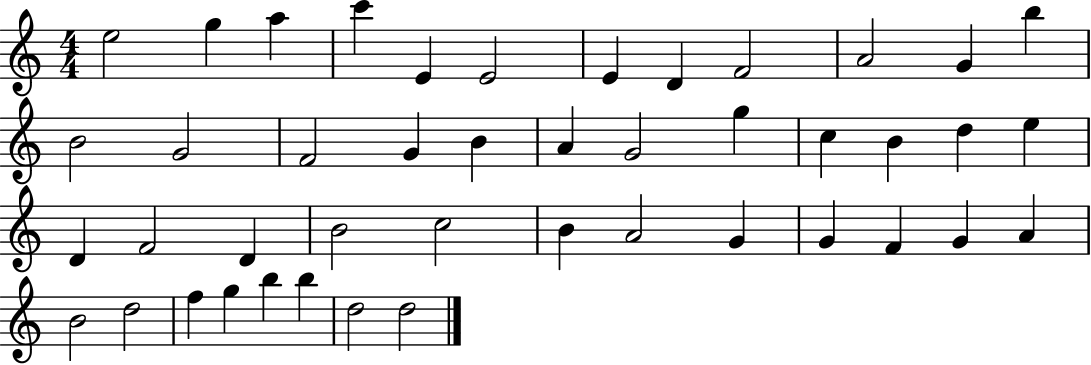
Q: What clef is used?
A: treble